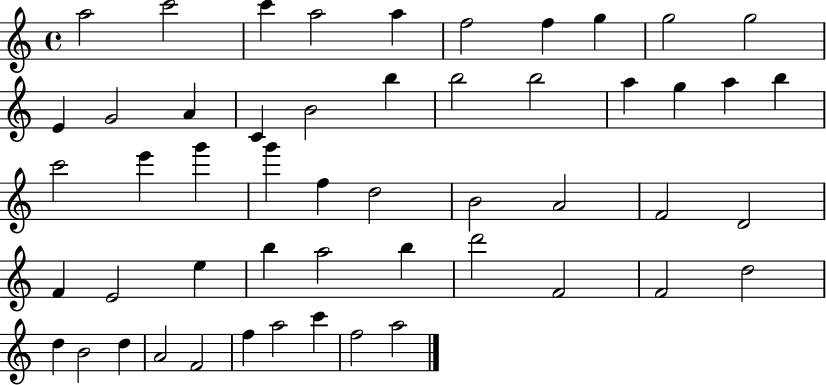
X:1
T:
M:C
L:1/8
K:C
a4 c'4 | c'2 a4 a2 | f4 f2 g2 | g4 g4 |
E2 G4 A2 | C2 B4 b2 | b4 b4 | a2 g2 a2 b2 |
c'4 e'2 g'2 | g'2 f2 d4 | B4 A4 | F4 D4 |
F2 E4 e2 | b2 a4 b2 | d'4 F4 | F4 d4 |
d2 B4 d2 | A4 F4 | f2 a4 c'2 | f4 a4 |]